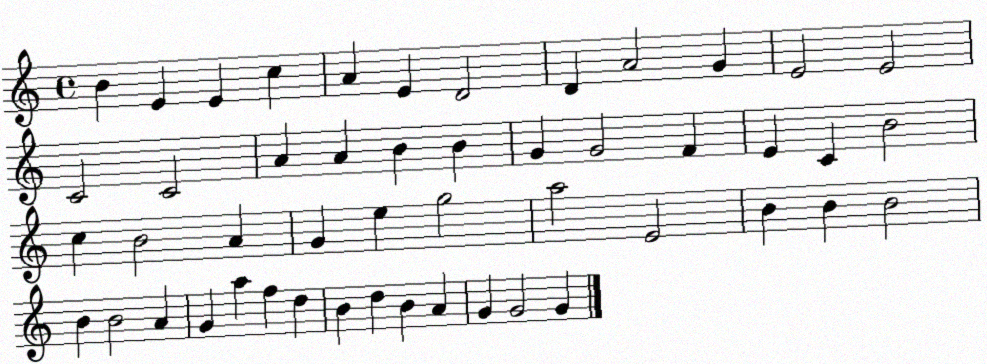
X:1
T:
M:C
L:1/8
K:C
B2 E2 E2 c2 | A2 E2 D4 | D2 A4 G2 | E4 E4 |
C4 C4 | A2 A2 B2 B2 | G2 G4 F2 | E2 C2 B4 |
c2 B4 A2 | G2 e2 g4 | a4 E4 | B2 B2 B4 |
B2 B4 A2 | G2 a2 f2 d2 | B2 d2 B2 A2 | G2 G4 G2 |]